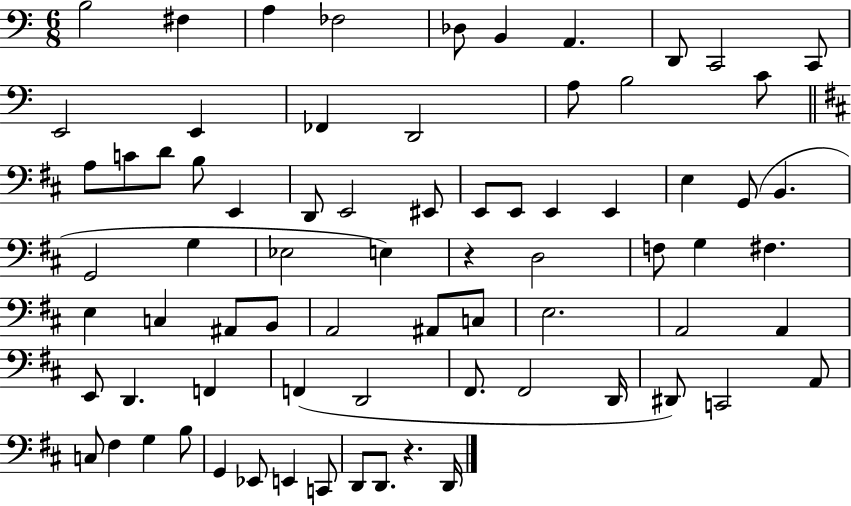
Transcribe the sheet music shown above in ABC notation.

X:1
T:
M:6/8
L:1/8
K:C clef=bass
B,4 ^F,2 | A,2 _F,4 | _D, B,,2 A,,3 | D,, C,,4 C,, |
E,,4 E,,2 | _F,,2 D,,4 | A, B,4 C ||
K:D clef=bass
A, =C D B, E,,2 | D,, E,,4 ^E,, | E,, E,, E,,2 E,,2 | E,2 (G,, B,,3 |
G,,4 G,2 | _E,4 =E,2) | z2 D,4 | =F, G,2 ^F,3 |
E,2 =C,2 ^A,, B,, | A,,4 ^A,, =C, | E,6 | A,,4 A,,2 |
E,, D,,3 =F,,2 | (=F,,2 D,,4 | F,,3/2 F,,4 D,,/2 | ^D,,) =C,,4 A,, |
=C, F,2 G,2 B, | G,,2 _E,, =E,,2 =C,, | D,, D,,3/2 z3 D,,/2 |]